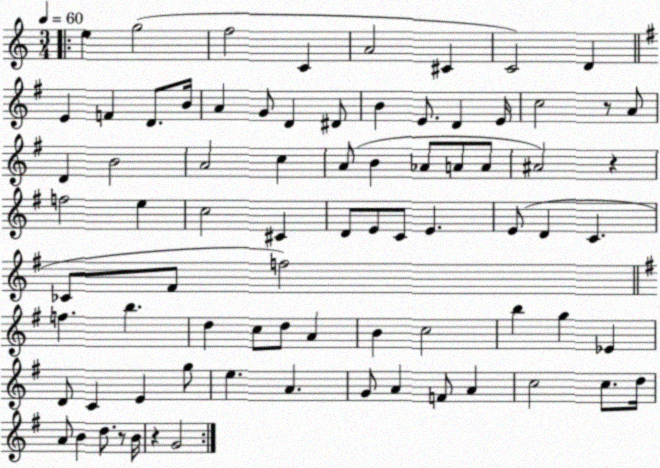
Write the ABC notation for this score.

X:1
T:
M:3/4
L:1/8
Q:1/4=60
K:C
|: e2 (g4 | f4 C2 | A4 ^C2 | C4) D2 ||
K:G
E2 =F2 D3/2 B/2 | A2 G D2 ^D | B2 E3/2 D2 E/2 | c4 z A |
D2 B4 | A4 c2 | (A B2 _A =A =A | ^A4) z2 |
=f4 e2 | c4 ^C2 | D E C E3 | (E D2 C3 |
_C F =f4) ||
K:G
=f3 b3 | d2 c d A2 | B2 c4 | b2 g2 _E2 |
D C2 E2 g | e3 A3 | G A2 =F A2 | c4 c3/2 d/2 |
A B2 d3/2 z B/2 | z2 G4 :|